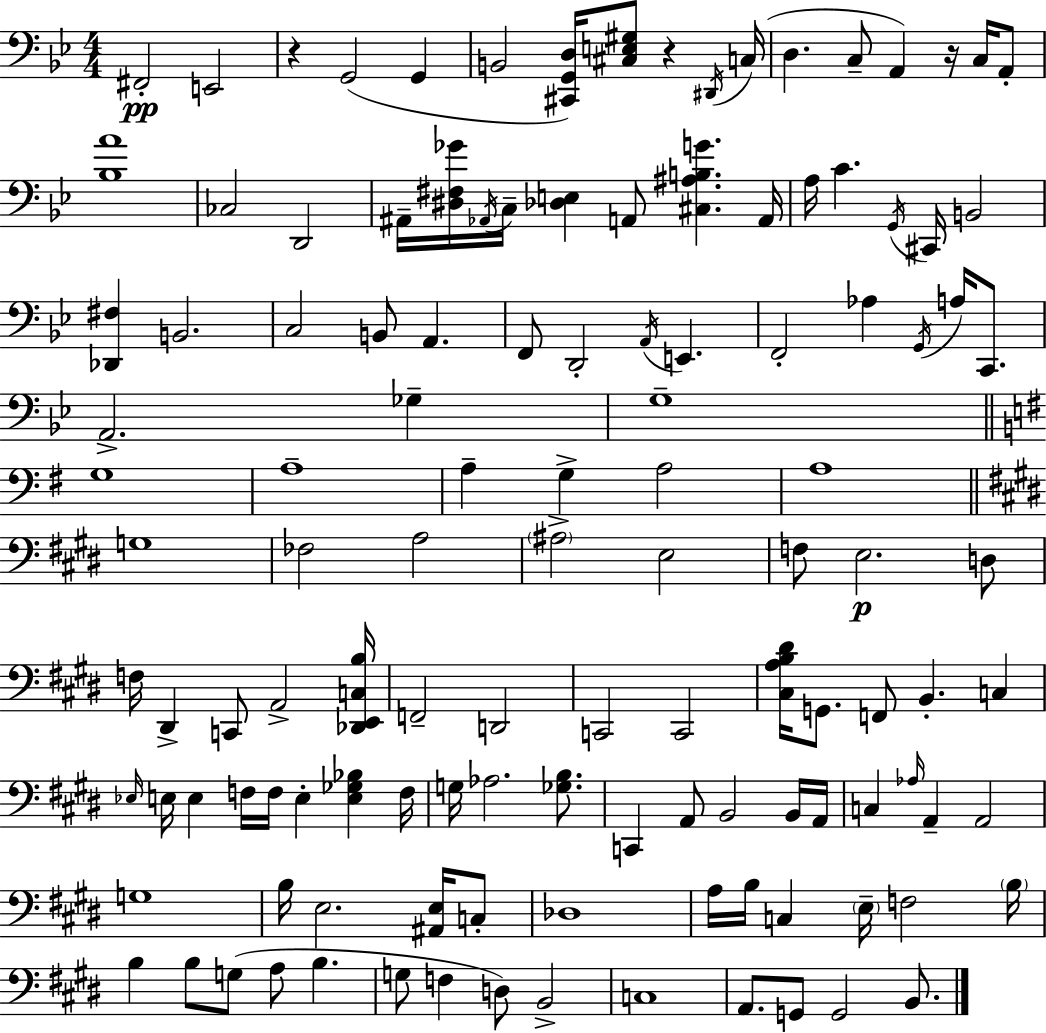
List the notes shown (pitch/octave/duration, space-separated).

F#2/h E2/h R/q G2/h G2/q B2/h [C#2,G2,D3]/s [C#3,E3,G#3]/e R/q {D#2/s} C3/s D3/q. C3/e A2/q R/s C3/s A2/e [Bb3,A4]/w Cb3/h D2/h A#2/s [D#3,F#3,Gb4]/s {Ab2/s} C3/s [Db3,E3]/q A2/e [C#3,A#3,B3,G4]/q. A2/s A3/s C4/q. {G2/s} C#2/s B2/h [Db2,F#3]/q B2/h. C3/h B2/e A2/q. F2/e D2/h {A2/s} E2/q. F2/h Ab3/q {G2/s} A3/s C2/e. A2/h. Gb3/q G3/w G3/w A3/w A3/q G3/q A3/h A3/w G3/w Fb3/h A3/h A#3/h E3/h F3/e E3/h. D3/e F3/s D#2/q C2/e A2/h [Db2,E2,C3,B3]/s F2/h D2/h C2/h C2/h [C#3,A3,B3,D#4]/s G2/e. F2/e B2/q. C3/q {Eb3/s} E3/s E3/q F3/s F3/s E3/q [E3,Gb3,Bb3]/q F3/s G3/s Ab3/h. [Gb3,B3]/e. C2/q A2/e B2/h B2/s A2/s C3/q {Ab3/s} A2/q A2/h G3/w B3/s E3/h. [A#2,E3]/s C3/e Db3/w A3/s B3/s C3/q E3/s F3/h B3/s B3/q B3/e G3/e A3/e B3/q. G3/e F3/q D3/e B2/h C3/w A2/e. G2/e G2/h B2/e.